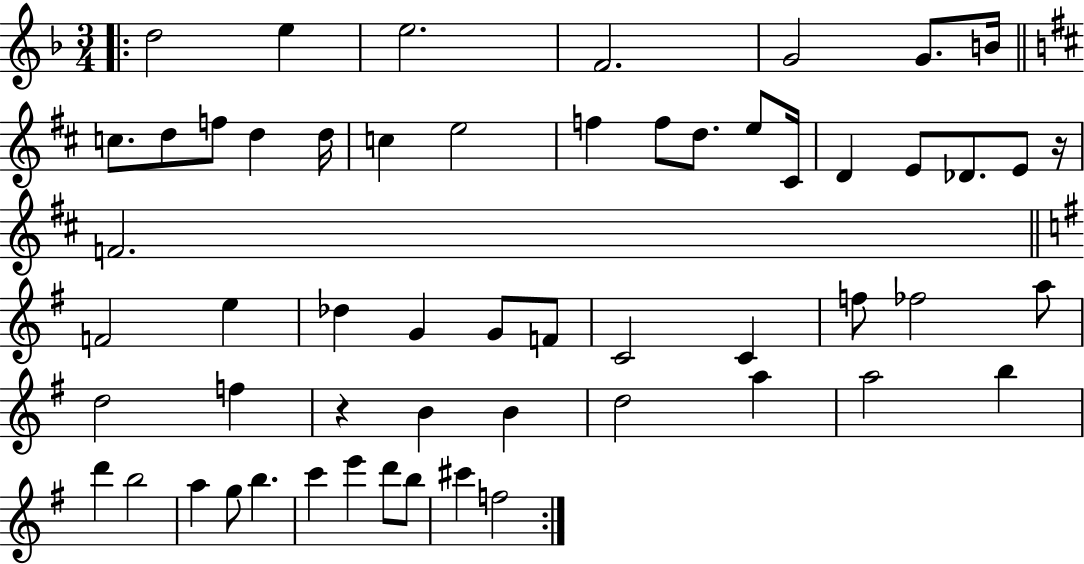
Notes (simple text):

D5/h E5/q E5/h. F4/h. G4/h G4/e. B4/s C5/e. D5/e F5/e D5/q D5/s C5/q E5/h F5/q F5/e D5/e. E5/e C#4/s D4/q E4/e Db4/e. E4/e R/s F4/h. F4/h E5/q Db5/q G4/q G4/e F4/e C4/h C4/q F5/e Fb5/h A5/e D5/h F5/q R/q B4/q B4/q D5/h A5/q A5/h B5/q D6/q B5/h A5/q G5/e B5/q. C6/q E6/q D6/e B5/e C#6/q F5/h